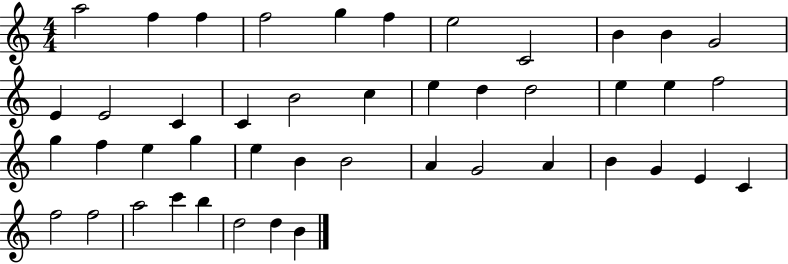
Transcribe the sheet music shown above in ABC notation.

X:1
T:
M:4/4
L:1/8
K:C
a4 f2 f2 | f4 g2 f2 | e4 C4 | B2 B2 G4 |
E2 E4 C2 | C2 B4 c2 | e2 d2 d4 | e2 e2 f4 |
g2 f2 e2 g2 | e2 B2 B4 | A2 G4 A2 | B2 G2 E2 C2 |
f4 f4 | a4 c'2 b2 | d4 d2 B2 |]